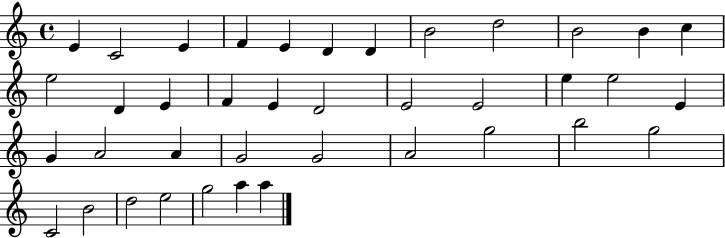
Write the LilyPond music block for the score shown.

{
  \clef treble
  \time 4/4
  \defaultTimeSignature
  \key c \major
  e'4 c'2 e'4 | f'4 e'4 d'4 d'4 | b'2 d''2 | b'2 b'4 c''4 | \break e''2 d'4 e'4 | f'4 e'4 d'2 | e'2 e'2 | e''4 e''2 e'4 | \break g'4 a'2 a'4 | g'2 g'2 | a'2 g''2 | b''2 g''2 | \break c'2 b'2 | d''2 e''2 | g''2 a''4 a''4 | \bar "|."
}